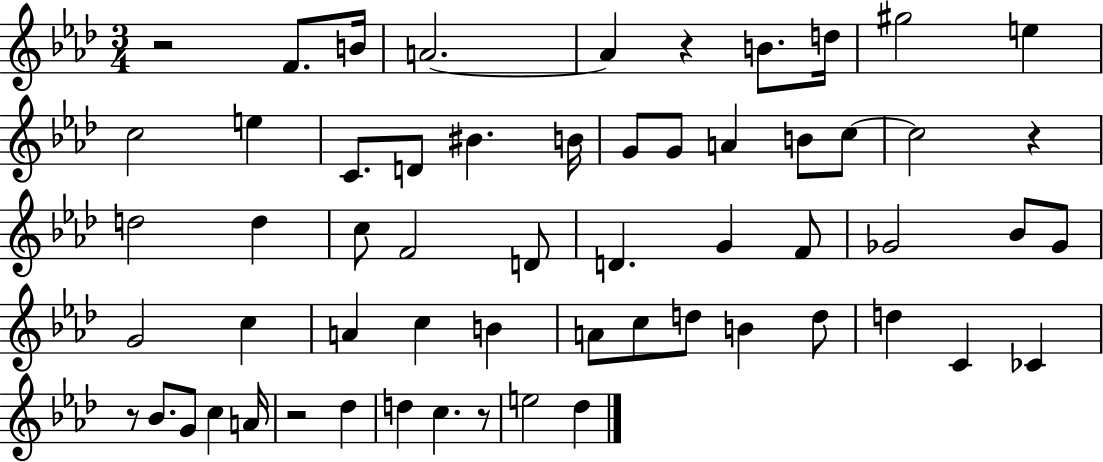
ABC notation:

X:1
T:
M:3/4
L:1/8
K:Ab
z4 F3/2 =B/2 | =A6- | =A2 z2 =B3/2 =d/2 | ^g4 =e2 |
c4 =e2 | C3/2 =D ^B3 =B/2 | G G =A2 =B c- | c4 z2 |
=d4 =d2 | c F4 =D | =D3 G2 F | _G4 B _G |
G4 c2 | =A2 c2 =B2 | =A c =d =B2 =d | =d2 C2 _C2 |
z B3/2 G c2 =A/2 | z4 d2 | =d2 c3 z | =e4 d2 |]